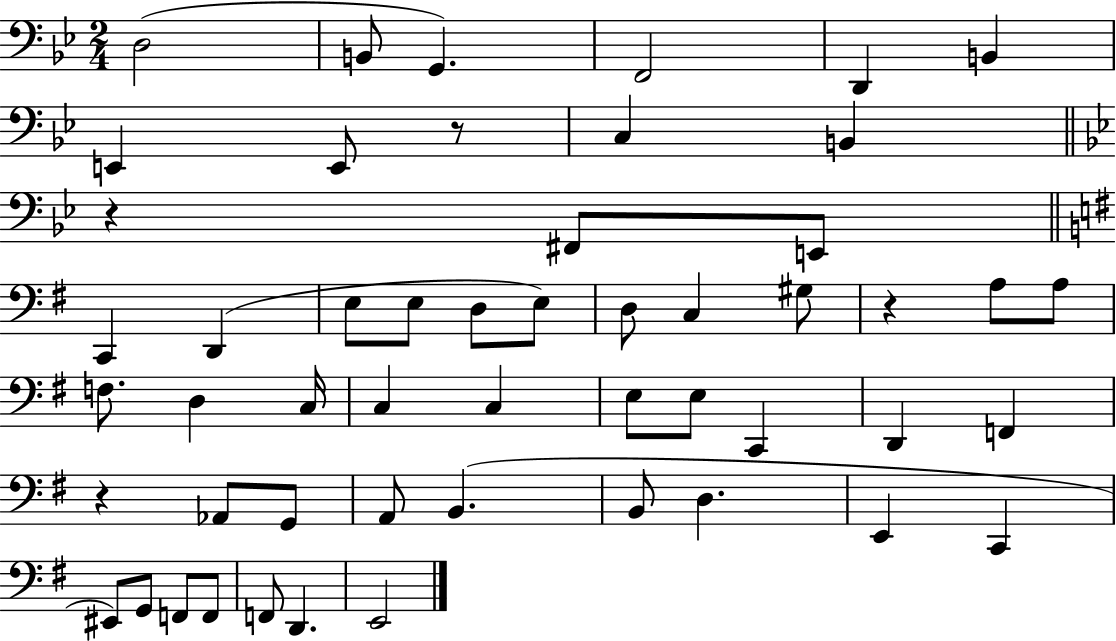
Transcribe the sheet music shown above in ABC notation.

X:1
T:
M:2/4
L:1/8
K:Bb clef=bass
(D,4 | =B,, G,,3) | F,,4 | D,,2 =B,,2 |
=E,,2 =E,, z | C,2 =B,,2 ||
K:Bb clef=bass
z2 ^F,, =E,, ||
K:Em clef=bass
C,,2 (D,,2 | E, E, D, E,) | D, C,2 ^G, | z2 A, A, |
=F,3/2 D,2 C,/2 | C,2 C,2 | E, E, C,,2 | D,,2 =F,,2 |
z2 _A,, G,, | A,, (B,,3 | B,, D,3 | E,,2 C,,2 |
^E,,) G,, =F,, =F,, | =F,, D,,3 | E,,4 |]